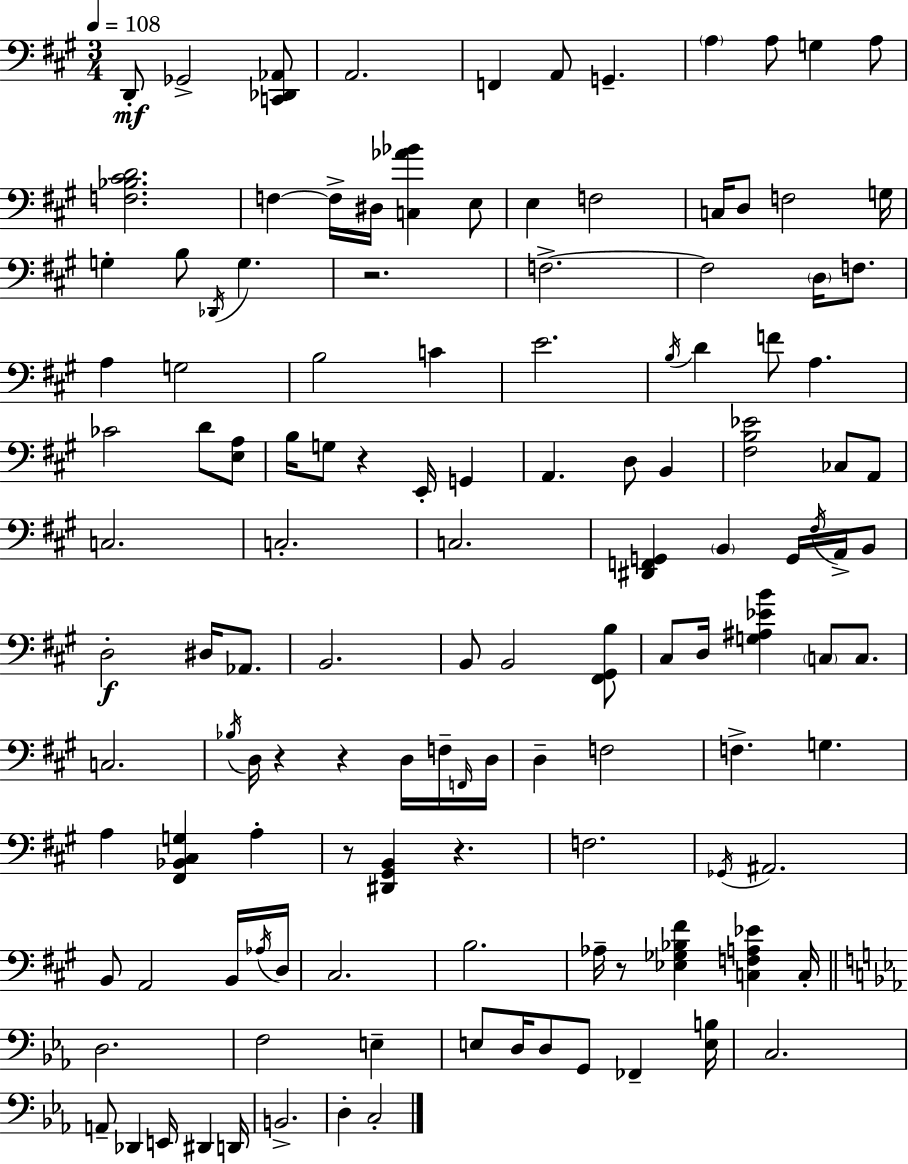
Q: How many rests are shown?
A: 7